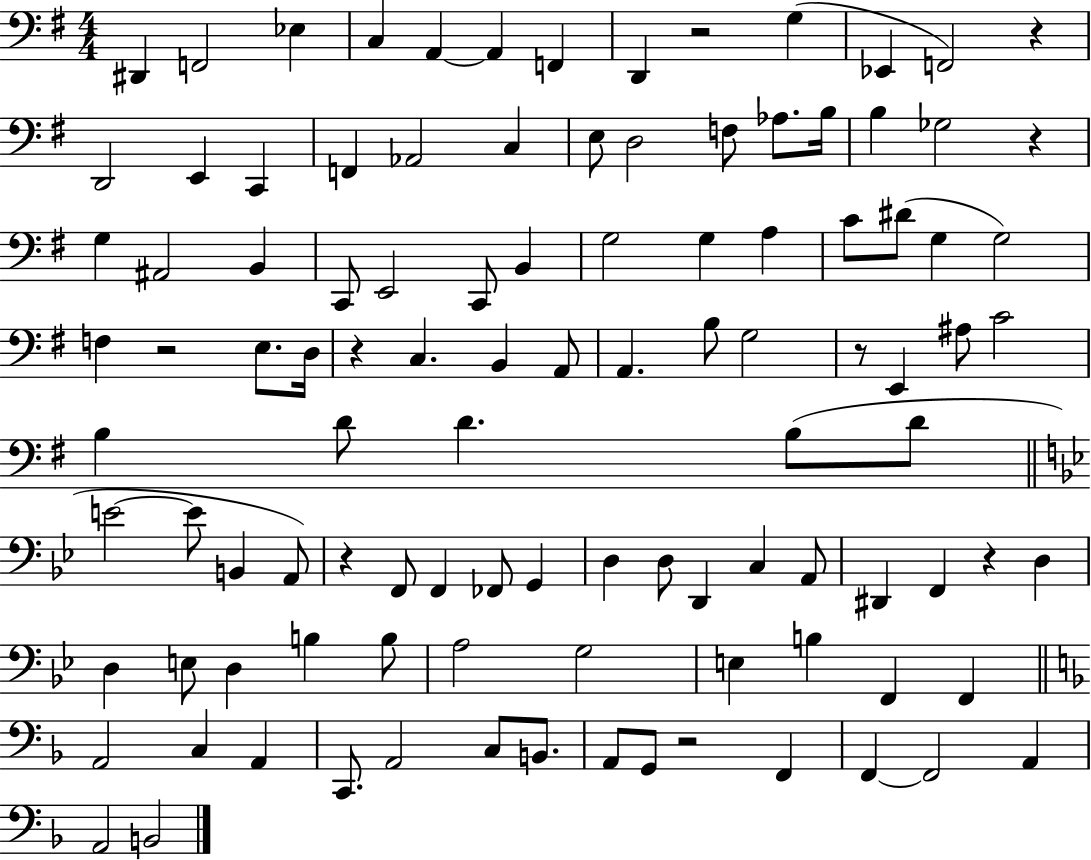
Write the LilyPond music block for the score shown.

{
  \clef bass
  \numericTimeSignature
  \time 4/4
  \key g \major
  dis,4 f,2 ees4 | c4 a,4~ a,4 f,4 | d,4 r2 g4( | ees,4 f,2) r4 | \break d,2 e,4 c,4 | f,4 aes,2 c4 | e8 d2 f8 aes8. b16 | b4 ges2 r4 | \break g4 ais,2 b,4 | c,8 e,2 c,8 b,4 | g2 g4 a4 | c'8 dis'8( g4 g2) | \break f4 r2 e8. d16 | r4 c4. b,4 a,8 | a,4. b8 g2 | r8 e,4 ais8 c'2 | \break b4 d'8 d'4. b8( d'8 | \bar "||" \break \key bes \major e'2~ e'8 b,4 a,8) | r4 f,8 f,4 fes,8 g,4 | d4 d8 d,4 c4 a,8 | dis,4 f,4 r4 d4 | \break d4 e8 d4 b4 b8 | a2 g2 | e4 b4 f,4 f,4 | \bar "||" \break \key d \minor a,2 c4 a,4 | c,8. a,2 c8 b,8. | a,8 g,8 r2 f,4 | f,4~ f,2 a,4 | \break a,2 b,2 | \bar "|."
}